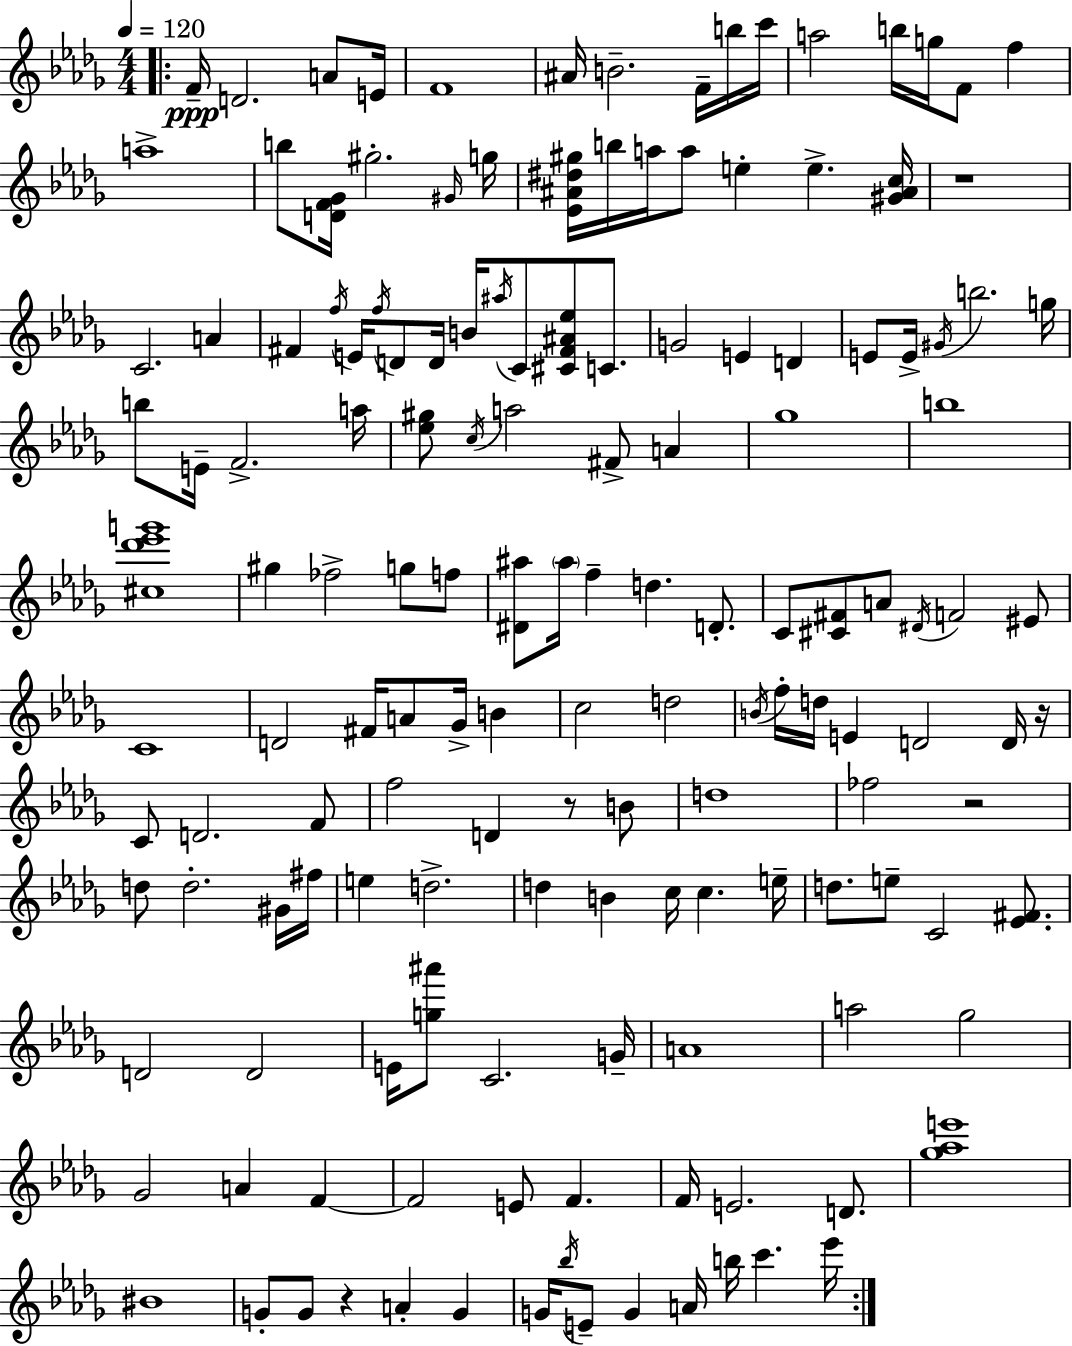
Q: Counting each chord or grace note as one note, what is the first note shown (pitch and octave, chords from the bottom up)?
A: F4